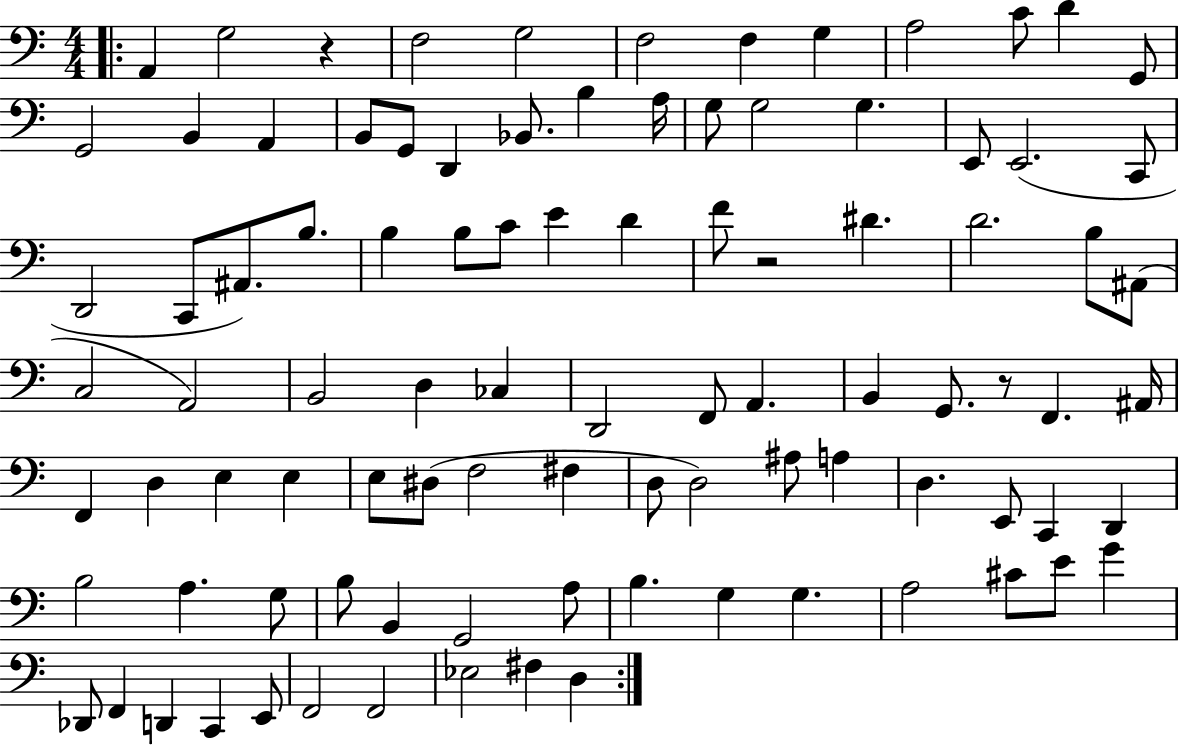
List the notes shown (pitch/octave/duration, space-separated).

A2/q G3/h R/q F3/h G3/h F3/h F3/q G3/q A3/h C4/e D4/q G2/e G2/h B2/q A2/q B2/e G2/e D2/q Bb2/e. B3/q A3/s G3/e G3/h G3/q. E2/e E2/h. C2/e D2/h C2/e A#2/e. B3/e. B3/q B3/e C4/e E4/q D4/q F4/e R/h D#4/q. D4/h. B3/e A#2/e C3/h A2/h B2/h D3/q Cb3/q D2/h F2/e A2/q. B2/q G2/e. R/e F2/q. A#2/s F2/q D3/q E3/q E3/q E3/e D#3/e F3/h F#3/q D3/e D3/h A#3/e A3/q D3/q. E2/e C2/q D2/q B3/h A3/q. G3/e B3/e B2/q G2/h A3/e B3/q. G3/q G3/q. A3/h C#4/e E4/e G4/q Db2/e F2/q D2/q C2/q E2/e F2/h F2/h Eb3/h F#3/q D3/q